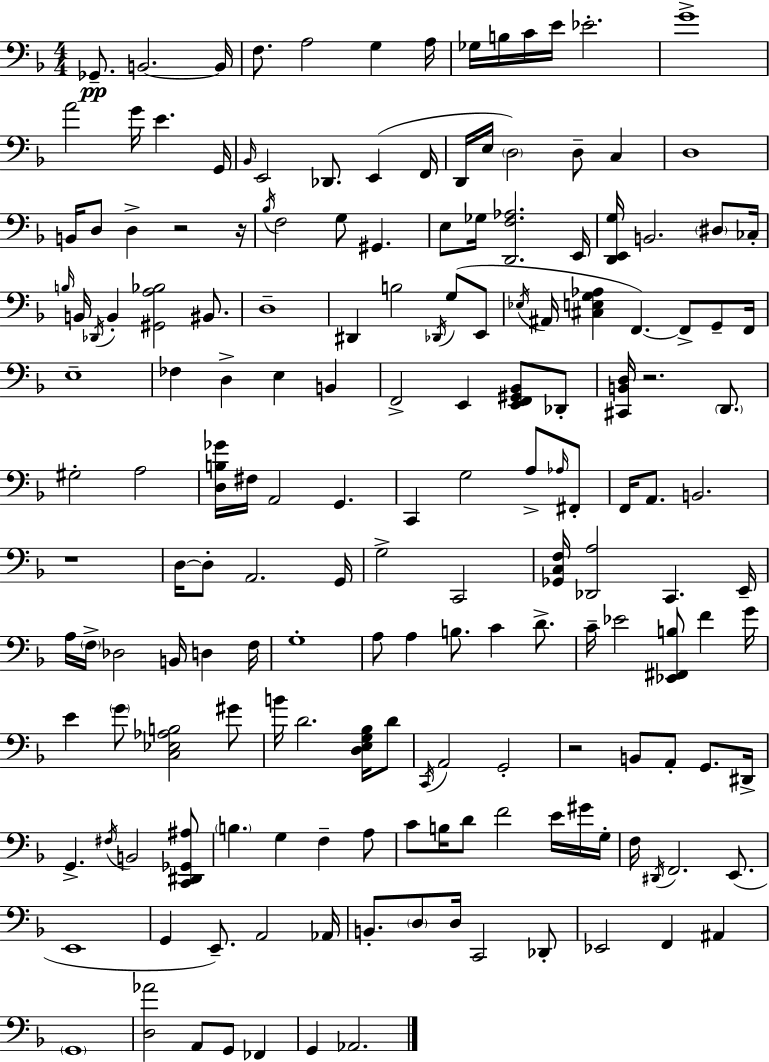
Gb2/e. B2/h. B2/s F3/e. A3/h G3/q A3/s Gb3/s B3/s C4/s E4/s Eb4/h. G4/w A4/h G4/s E4/q. G2/s {Bb2/s} E2/h Db2/e. E2/q F2/s D2/s E3/s D3/h D3/e C3/q D3/w B2/s D3/e D3/q R/h R/s {Bb3/s} F3/h G3/e G#2/q. E3/e Gb3/s [D2,F3,Ab3]/h. E2/s [D2,E2,G3]/s B2/h. D#3/e Cb3/s {B3/s} B2/s {Db2/s} B2/q [G#2,A3,Bb3]/h B#2/e. D3/w D#2/q B3/h {Db2/s} G3/e E2/e {Eb3/s} A#2/s [C#3,E3,G3,Ab3]/q F2/q. F2/e G2/e F2/s E3/w Fb3/q D3/q E3/q B2/q F2/h E2/q [E2,F2,G#2,Bb2]/e Db2/e [C#2,B2,D3]/s R/h. D2/e. G#3/h A3/h [D3,B3,Gb4]/s F#3/s A2/h G2/q. C2/q G3/h A3/e {Ab3/s} F#2/e F2/s A2/e. B2/h. R/w D3/s D3/e A2/h. G2/s G3/h C2/h [Gb2,C3,F3]/s [Db2,A3]/h C2/q. E2/s A3/s F3/s Db3/h B2/s D3/q F3/s G3/w A3/e A3/q B3/e. C4/q D4/e. C4/s Eb4/h [Eb2,F#2,B3]/e F4/q G4/s E4/q G4/e [C3,Eb3,Ab3,B3]/h G#4/e B4/s D4/h. [D3,E3,G3,Bb3]/s D4/e {C2/s} A2/h G2/h R/h B2/e A2/e G2/e. D#2/s G2/q. {F#3/s} B2/h [C2,D#2,Gb2,A#3]/e B3/q. G3/q F3/q A3/e C4/e B3/s D4/e F4/h E4/s G#4/s G3/s F3/s {D#2/s} F2/h. E2/e. E2/w G2/q E2/e. A2/h Ab2/s B2/e. D3/e D3/s C2/h Db2/e Eb2/h F2/q A#2/q G2/w [D3,Ab4]/h A2/e G2/e Fb2/q G2/q Ab2/h.